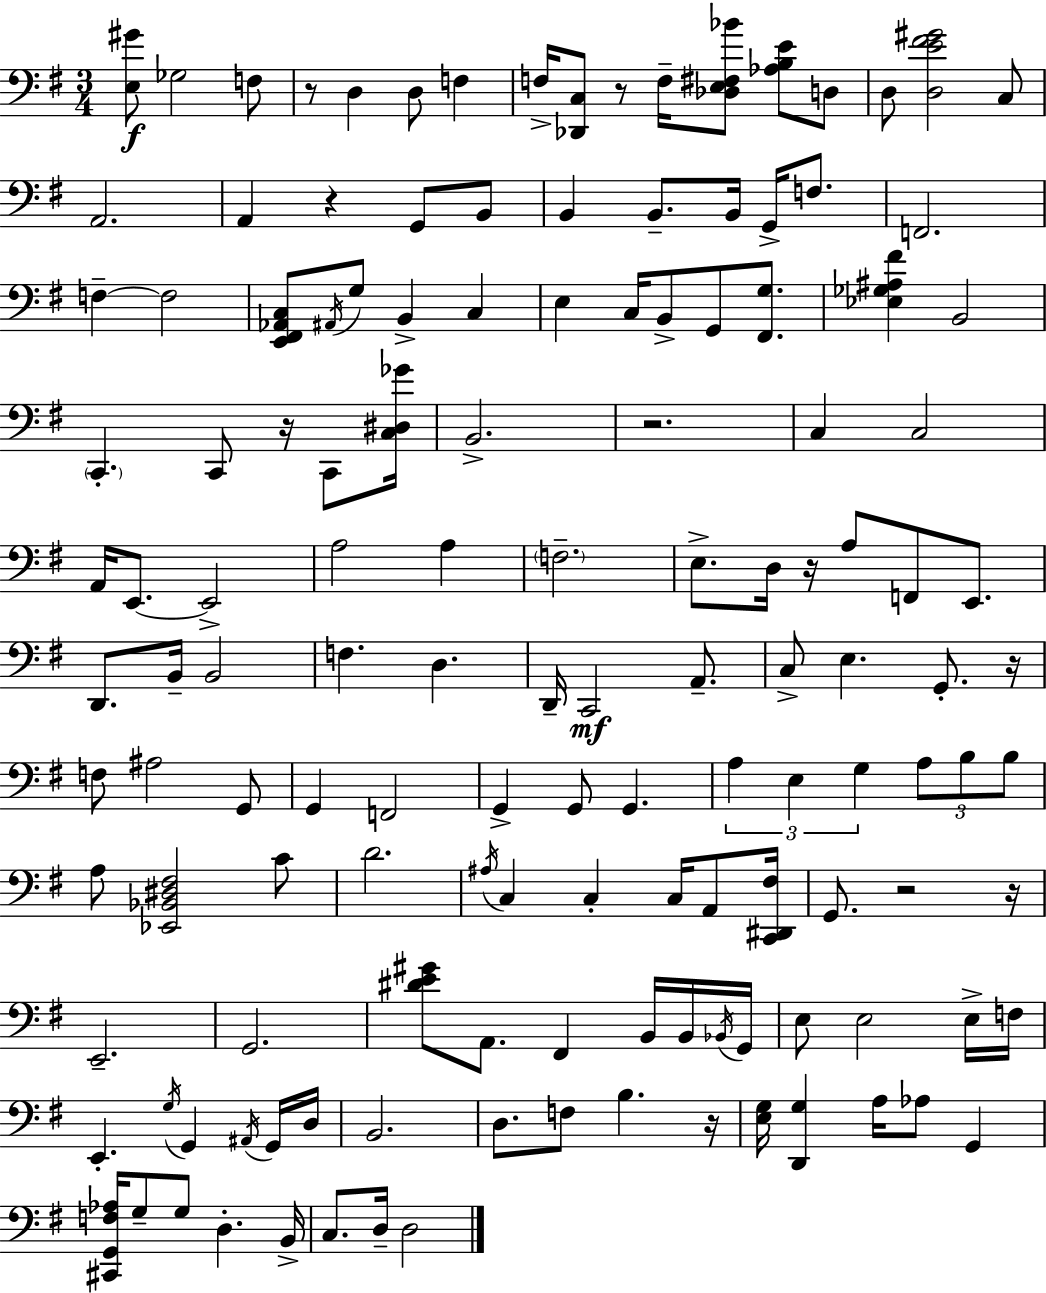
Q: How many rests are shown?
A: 10